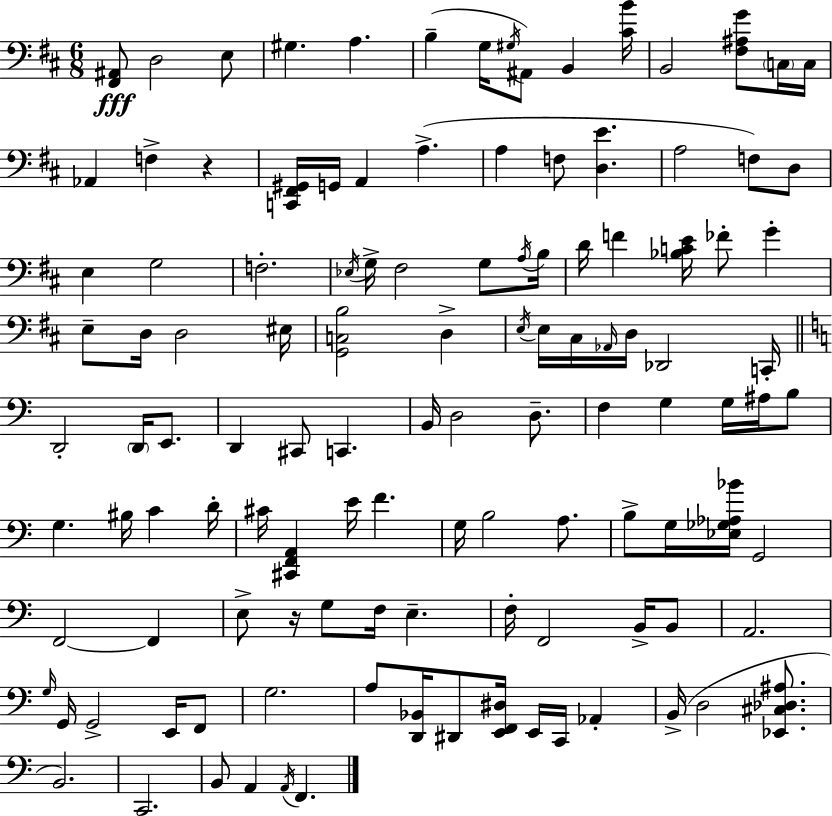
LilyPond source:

{
  \clef bass
  \numericTimeSignature
  \time 6/8
  \key d \major
  <fis, ais,>8\fff d2 e8 | gis4. a4. | b4--( g16 \acciaccatura { gis16 }) ais,8 b,4 <cis' b'>16 | b,2 <fis ais g'>8 \parenthesize c16 c16 | \break aes,4 f4-> r4 | <c, fis, gis,>16 g,16 a,4 a4.->( | a4 f8 <d e'>4. | a2 f8) d8 | \break e4 g2 | f2.-. | \acciaccatura { ees16 } g16-> fis2 g8 \acciaccatura { a16 } b16 | d'16 f'4 <bes c' e'>16 fes'8-. g'4-. | \break e8-- d16 d2 eis16 | <g, c b>2 d4-> | \acciaccatura { e16 } e16 cis16 \grace { aes,16 } d16 des,2 c,16-. | \bar "||" \break \key c \major d,2-. \parenthesize d,16 e,8. | d,4 cis,8 c,4. | b,16 d2 d8.-- | f4 g4 g16 ais16 b8 | \break g4. bis16 c'4 d'16-. | cis'16 <cis, f, a,>4 e'16 f'4. | g16 b2 a8. | b8-> g16 <ees ges aes bes'>16 g,2 | \break f,2~ f,4 | e8-> r16 g8 f16 e4.-- | f16-. f,2 b,16-> b,8 | a,2. | \break \grace { g16 } g,16 g,2-> e,16 f,8 | g2. | a8 <d, bes,>16 dis,8 <e, f, dis>16 e,16 c,16 aes,4-. | b,16->( d2 <ees, cis des ais>8. | \break b,2.) | c,2. | b,8 a,4 \acciaccatura { a,16 } f,4. | \bar "|."
}